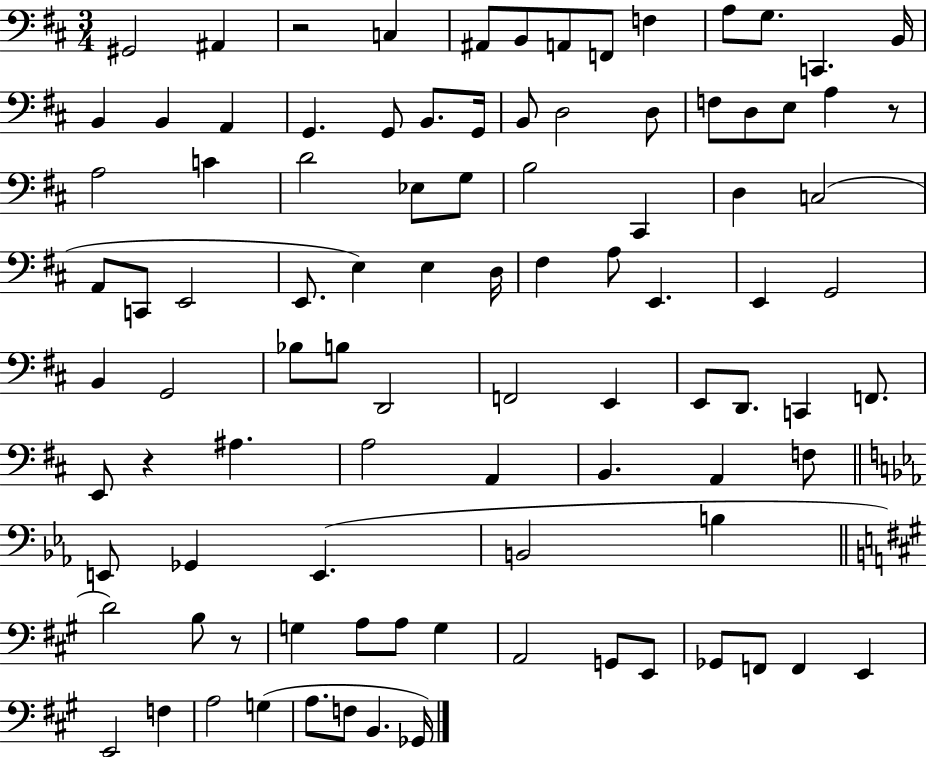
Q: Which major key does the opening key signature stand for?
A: D major